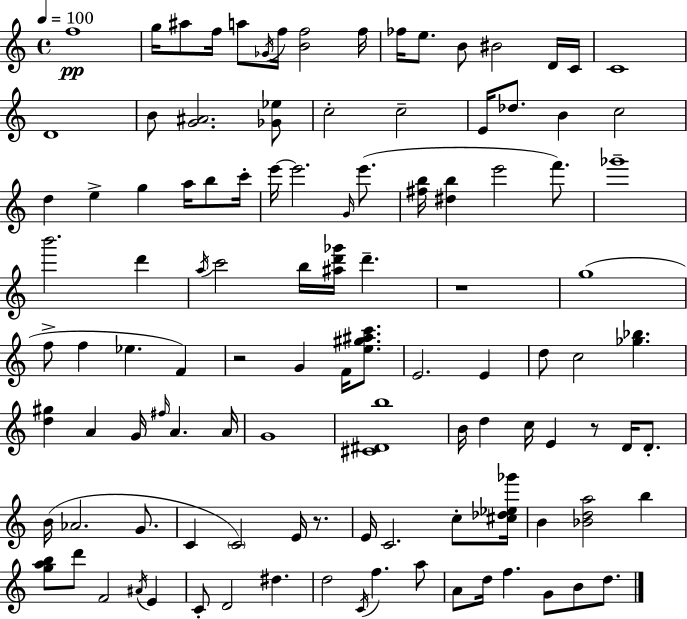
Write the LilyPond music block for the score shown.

{
  \clef treble
  \time 4/4
  \defaultTimeSignature
  \key a \minor
  \tempo 4 = 100
  f''1\pp | g''16 ais''8 f''16 a''8 \acciaccatura { ges'16 } f''16 <b' f''>2 f''16 | fes''16 e''8. b'8 bis'2 d'16 c'16 | c'1 | \break d'1 | b'8 <g' ais'>2. <ges' ees''>8 | c''2-. c''2-- | e'16 des''8. b'4 c''2 | \break d''4 e''4-> g''4 a''16 b''8 c'''16-. | e'''16~ e'''2. \grace { g'16 } e'''8.( | <fis'' b''>16 <dis'' b''>4 e'''2 f'''8.) | ges'''1-- | \break b'''2. d'''4 | \acciaccatura { a''16 } c'''2 b''16 <ais'' d''' ges'''>16 d'''4.-- | r1 | g''1( | \break f''8-> f''4 ees''4. f'4) | r2 g'4 f'16 <e'' gis'' ais'' c'''>8. | e'2. e'4 | d''8 c''2 <ges'' bes''>4. | \break <d'' gis''>4 a'4 g'16 \grace { fis''16 } a'4. a'16 | g'1 | <cis' dis' b''>1 | b'16 d''4 c''16 e'4 r8 d'16 d'8.-. | \break b'16( aes'2. g'8. | c'4 \parenthesize c'2) e'16 r8. | e'16 c'2. c''8-. <cis'' des'' ees'' ges'''>16 | b'4 <bes' d'' a''>2 b''4 | \break <g'' a'' b''>8 d'''8 f'2 \acciaccatura { ais'16 } e'4 | c'8-. d'2 dis''4. | d''2 \acciaccatura { c'16 } f''4. a''8 | a'8 d''16 f''4. g'8 b'8 d''8. | \break \bar "|."
}